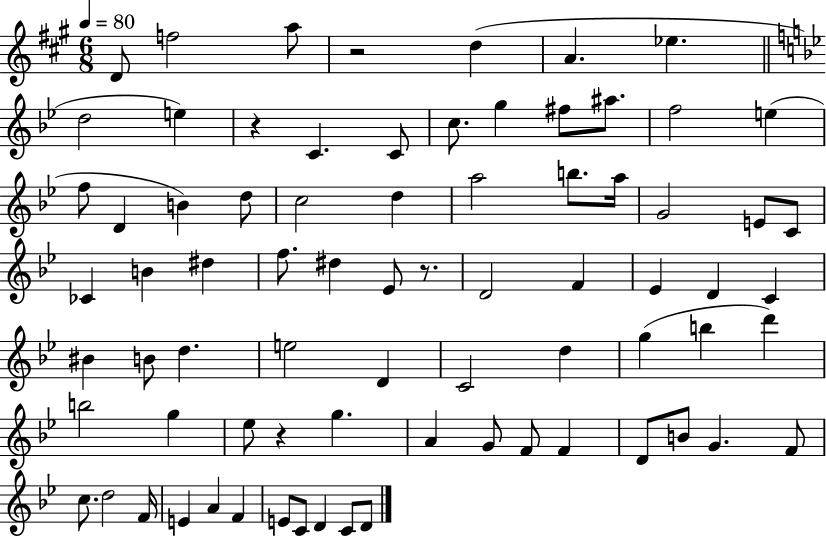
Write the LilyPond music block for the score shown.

{
  \clef treble
  \numericTimeSignature
  \time 6/8
  \key a \major
  \tempo 4 = 80
  d'8 f''2 a''8 | r2 d''4( | a'4. ees''4. | \bar "||" \break \key bes \major d''2 e''4) | r4 c'4. c'8 | c''8. g''4 fis''8 ais''8. | f''2 e''4( | \break f''8 d'4 b'4) d''8 | c''2 d''4 | a''2 b''8. a''16 | g'2 e'8 c'8 | \break ces'4 b'4 dis''4 | f''8. dis''4 ees'8 r8. | d'2 f'4 | ees'4 d'4 c'4 | \break bis'4 b'8 d''4. | e''2 d'4 | c'2 d''4 | g''4( b''4 d'''4) | \break b''2 g''4 | ees''8 r4 g''4. | a'4 g'8 f'8 f'4 | d'8 b'8 g'4. f'8 | \break c''8. d''2 f'16 | e'4 a'4 f'4 | e'8 c'8 d'4 c'8 d'8 | \bar "|."
}